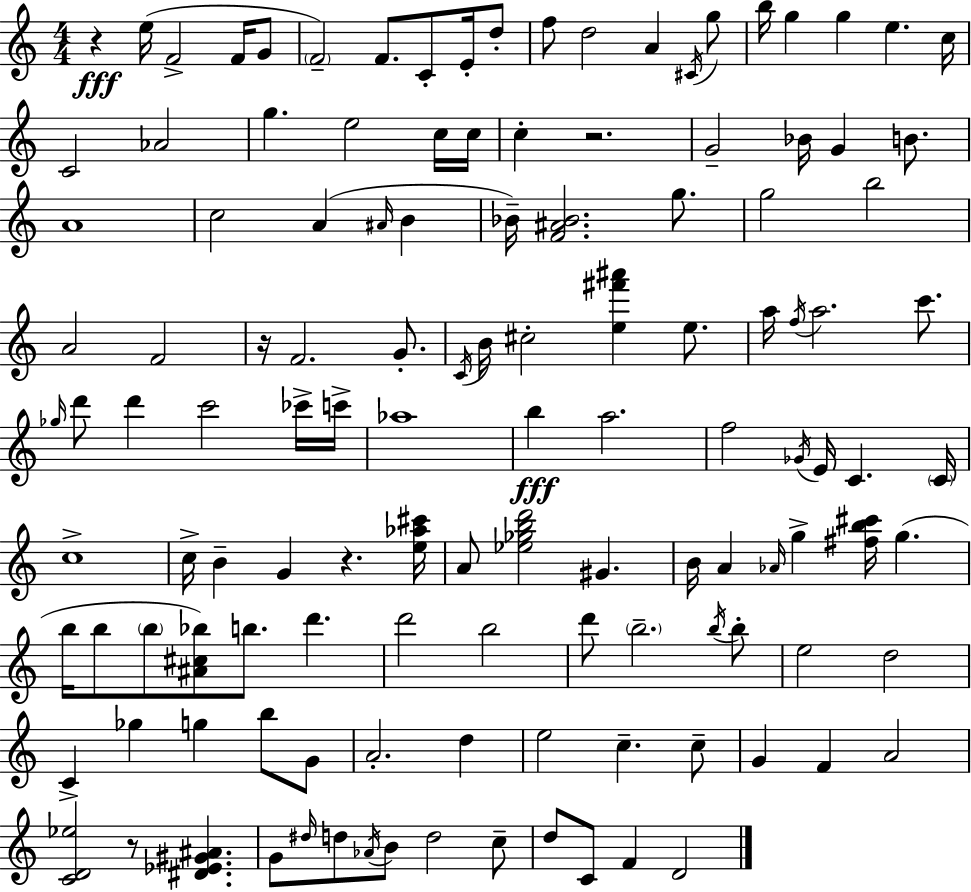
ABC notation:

X:1
T:
M:4/4
L:1/8
K:Am
!fff!z2 (e/2 !accent!F4 F/2 G | !tenuto!F4) F3/2 .C .E/2 .d | f d4 A2 {/^C/2} g | b/2 g2 g2 e3 c/2 |
C4 _A4 | g3 e4 c/2 c/2 | .c2 z6 | !tenuto!G4 _B/2 G2 =B3/2 |
A8 | c4 (A2 {^A/2} B2 | !tenuto!_B/2) [F^A_B]6 g3/2 | g4 b4 |
A4 F4 | z/2 F6 .G3/2 | {/C/2} B/2 .^c4 [e^f'^a']2 e3/2 | a/2 {/f/2} a6 c'3/2 |
{_g/2} d' d'2 c'4 !accent!_c'/2 !accent!=c'/2 | _a8 | !fff!b2 a6 | f4 {/_G/2} E/2 C3 C/2 |
!accent!c8 | !accent!c/2 !tenuto!B2 G2 z3 [e_a^c']/2 | A [_e_gbd']4 ^G3 | B/2 A2 {_A/2} !accent!g2 [^fb^c']/2 (g3 |
b/2 b b [^A^c_b]) =b3/2 d'3 | d'4 b4 | d' !tenuto!b6 {/b/2} .b | e4 d4 |
!accent!C2 _g2 =g2 b =G | .A6 d2 | e4 !tenuto!c3 !tenuto!c | G2 F2 A4 |
[CD_e]4 z [^D_E^G^A]3 | G {^d/2} =d {/_A/2} B =d4 !tenuto!c | d C F2 D4 |]